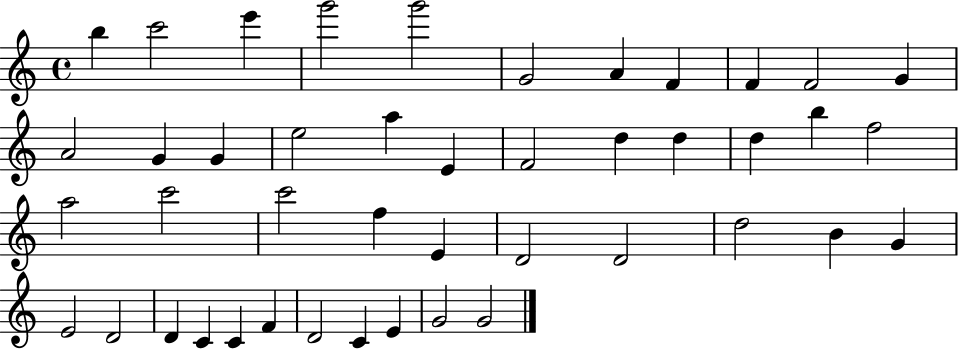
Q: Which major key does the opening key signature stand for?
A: C major